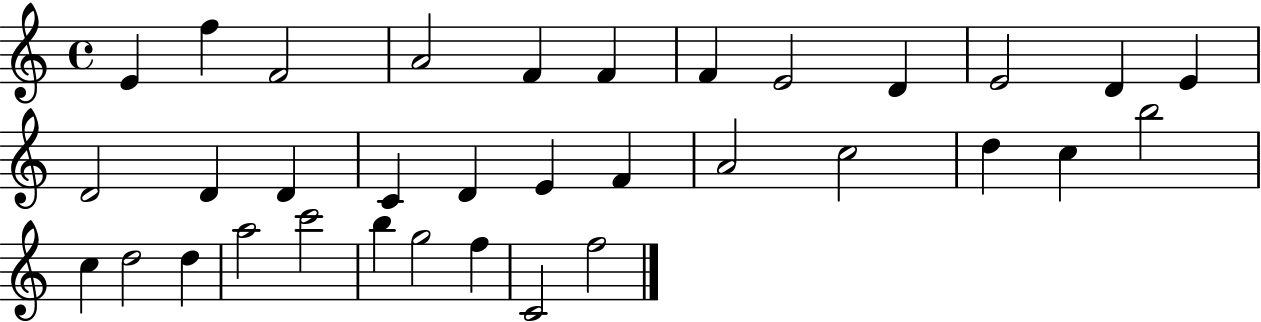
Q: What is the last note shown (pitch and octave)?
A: F5